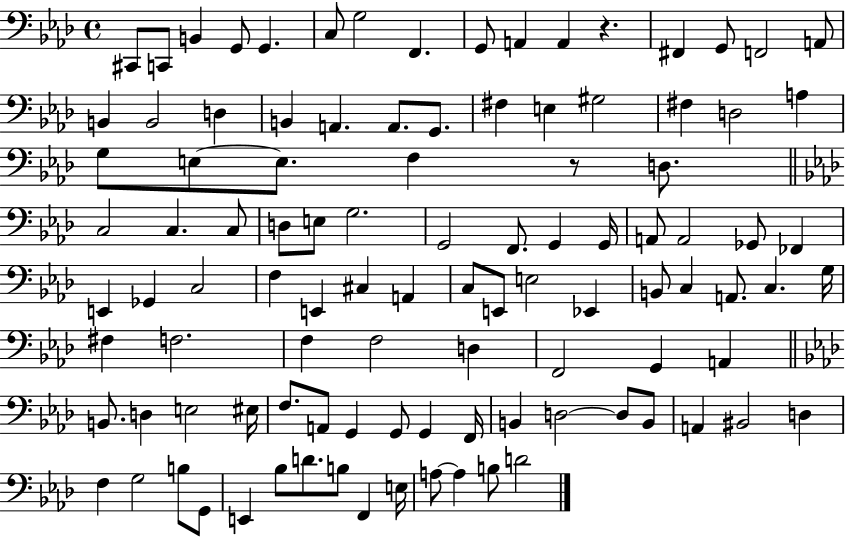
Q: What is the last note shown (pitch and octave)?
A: D4